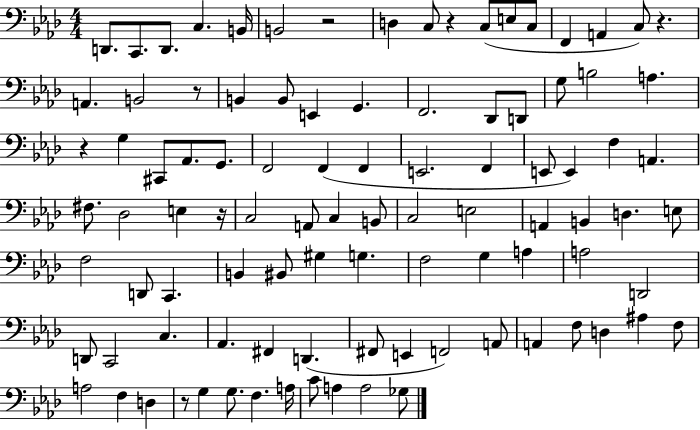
D2/e. C2/e. D2/e. C3/q. B2/s B2/h R/h D3/q C3/e R/q C3/e E3/e C3/e F2/q A2/q C3/e R/q. A2/q. B2/h R/e B2/q B2/e E2/q G2/q. F2/h. Db2/e D2/e G3/e B3/h A3/q. R/q G3/q C#2/e Ab2/e. G2/e. F2/h F2/q F2/q E2/h. F2/q E2/e E2/q F3/q A2/q. F#3/e. Db3/h E3/q R/s C3/h A2/e C3/q B2/e C3/h E3/h A2/q B2/q D3/q. E3/e F3/h D2/e C2/q. B2/q B#2/e G#3/q G3/q. F3/h G3/q A3/q A3/h D2/h D2/e C2/h C3/q. Ab2/q. F#2/q D2/q. F#2/e E2/q F2/h A2/e A2/q F3/e D3/q A#3/q F3/e A3/h F3/q D3/q R/e G3/q G3/e. F3/q. A3/s C4/e A3/q A3/h Gb3/e